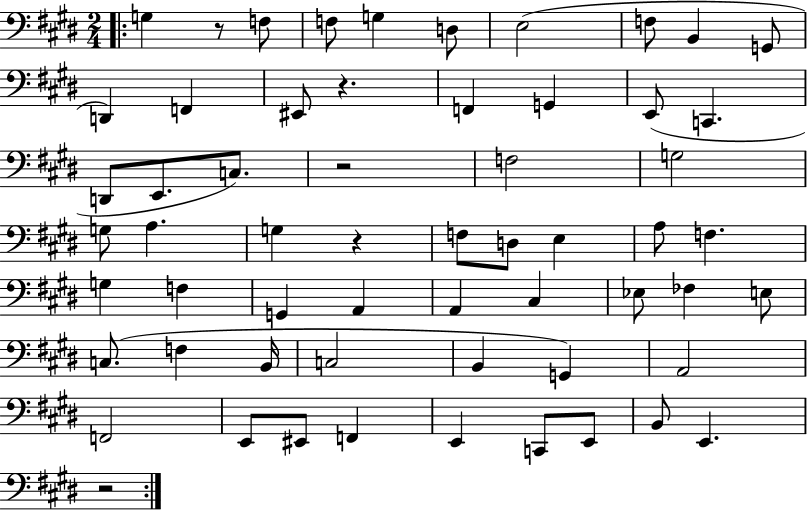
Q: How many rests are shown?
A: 5